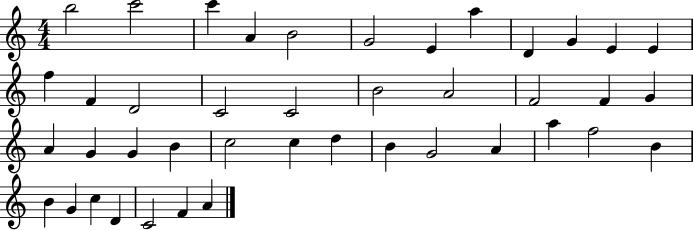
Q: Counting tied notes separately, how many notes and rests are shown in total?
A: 42